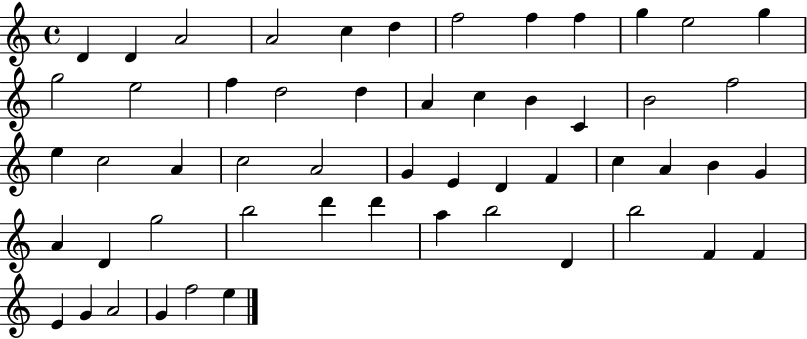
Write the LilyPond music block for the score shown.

{
  \clef treble
  \time 4/4
  \defaultTimeSignature
  \key c \major
  d'4 d'4 a'2 | a'2 c''4 d''4 | f''2 f''4 f''4 | g''4 e''2 g''4 | \break g''2 e''2 | f''4 d''2 d''4 | a'4 c''4 b'4 c'4 | b'2 f''2 | \break e''4 c''2 a'4 | c''2 a'2 | g'4 e'4 d'4 f'4 | c''4 a'4 b'4 g'4 | \break a'4 d'4 g''2 | b''2 d'''4 d'''4 | a''4 b''2 d'4 | b''2 f'4 f'4 | \break e'4 g'4 a'2 | g'4 f''2 e''4 | \bar "|."
}